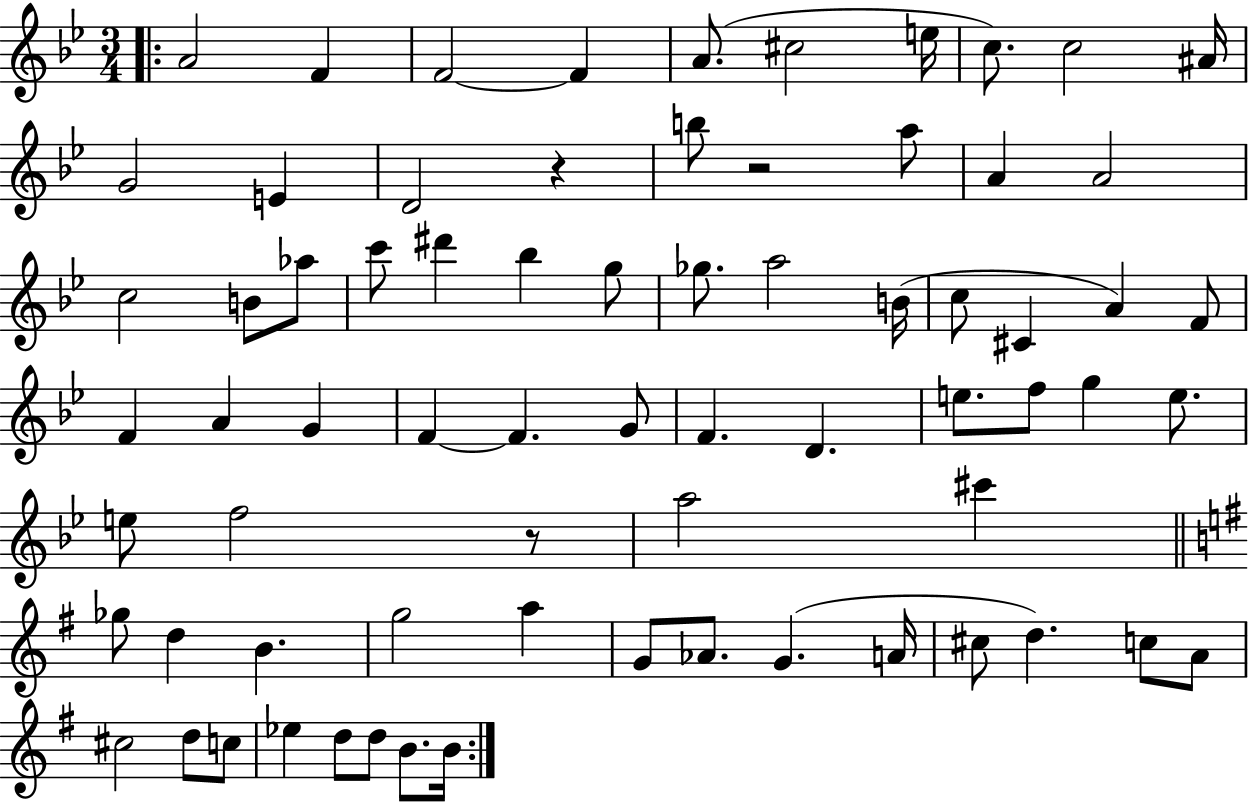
A4/h F4/q F4/h F4/q A4/e. C#5/h E5/s C5/e. C5/h A#4/s G4/h E4/q D4/h R/q B5/e R/h A5/e A4/q A4/h C5/h B4/e Ab5/e C6/e D#6/q Bb5/q G5/e Gb5/e. A5/h B4/s C5/e C#4/q A4/q F4/e F4/q A4/q G4/q F4/q F4/q. G4/e F4/q. D4/q. E5/e. F5/e G5/q E5/e. E5/e F5/h R/e A5/h C#6/q Gb5/e D5/q B4/q. G5/h A5/q G4/e Ab4/e. G4/q. A4/s C#5/e D5/q. C5/e A4/e C#5/h D5/e C5/e Eb5/q D5/e D5/e B4/e. B4/s